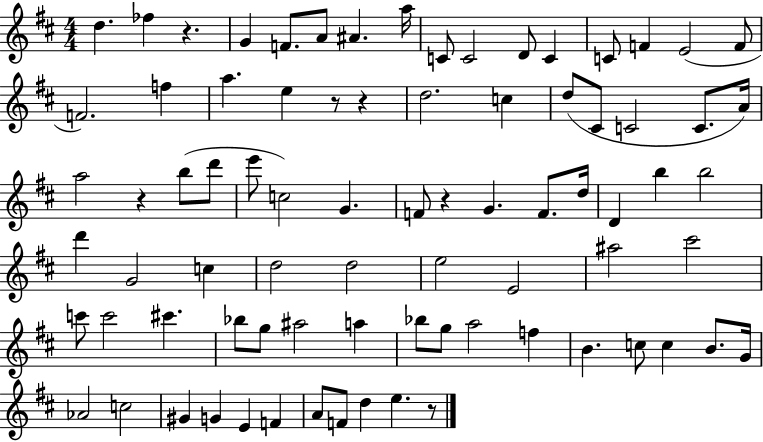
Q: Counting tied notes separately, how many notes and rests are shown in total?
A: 80